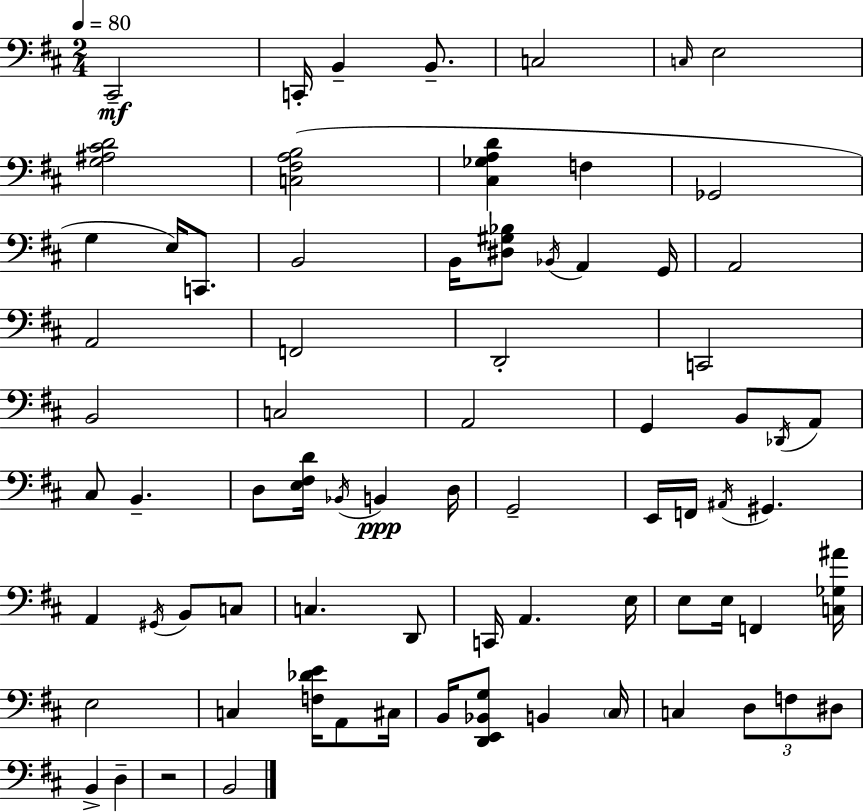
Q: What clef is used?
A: bass